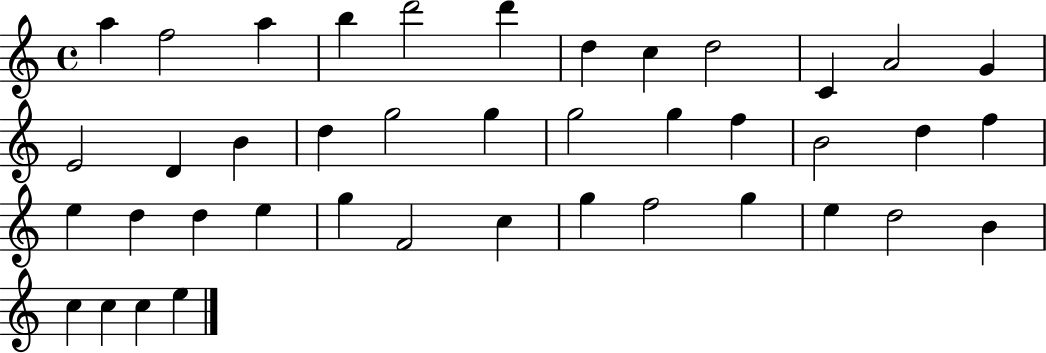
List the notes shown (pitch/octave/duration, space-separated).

A5/q F5/h A5/q B5/q D6/h D6/q D5/q C5/q D5/h C4/q A4/h G4/q E4/h D4/q B4/q D5/q G5/h G5/q G5/h G5/q F5/q B4/h D5/q F5/q E5/q D5/q D5/q E5/q G5/q F4/h C5/q G5/q F5/h G5/q E5/q D5/h B4/q C5/q C5/q C5/q E5/q